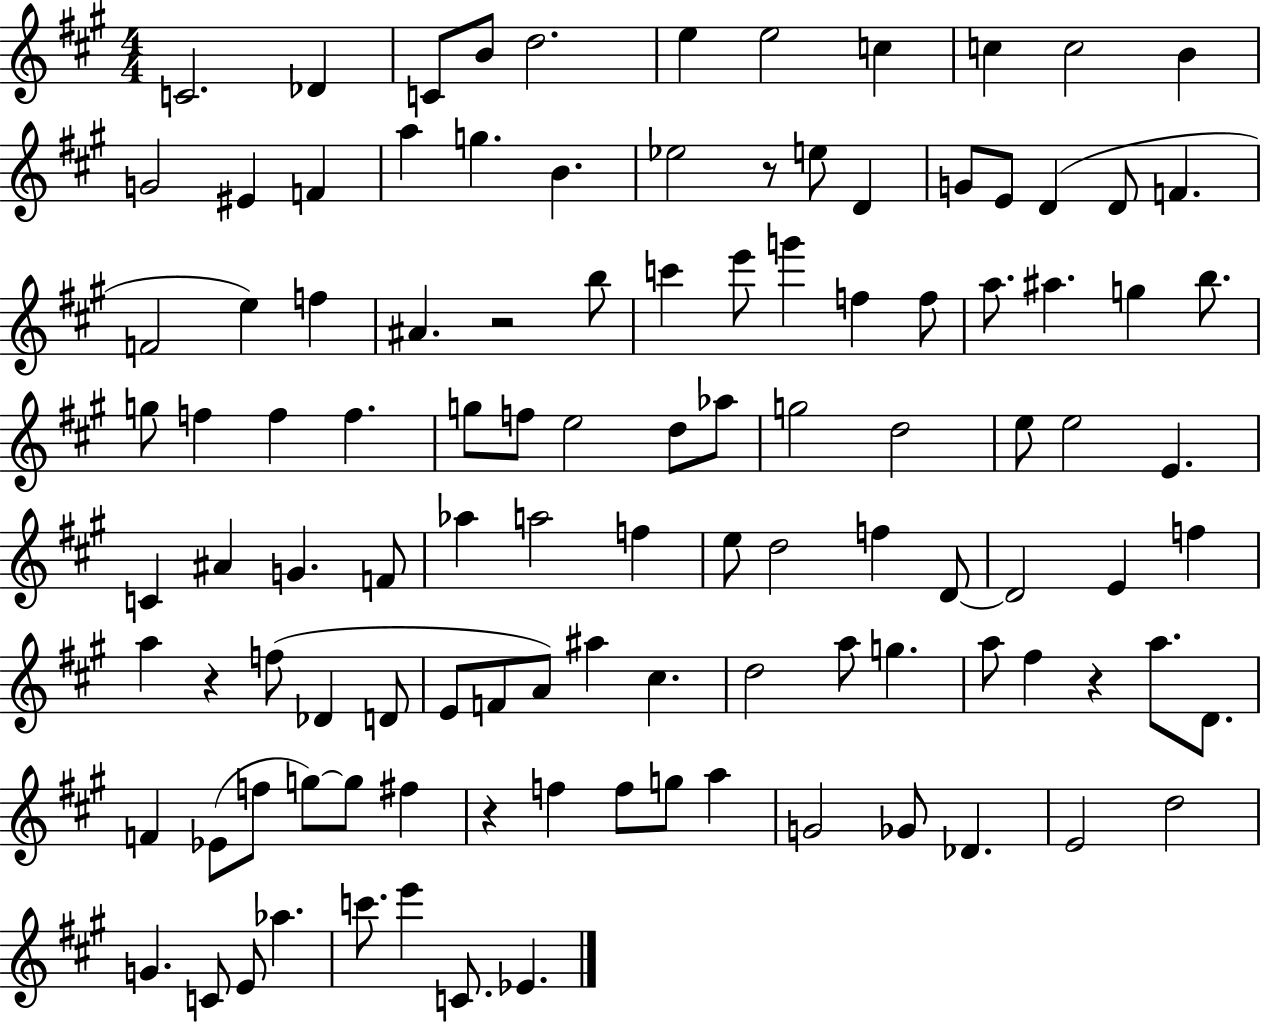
{
  \clef treble
  \numericTimeSignature
  \time 4/4
  \key a \major
  c'2. des'4 | c'8 b'8 d''2. | e''4 e''2 c''4 | c''4 c''2 b'4 | \break g'2 eis'4 f'4 | a''4 g''4. b'4. | ees''2 r8 e''8 d'4 | g'8 e'8 d'4( d'8 f'4. | \break f'2 e''4) f''4 | ais'4. r2 b''8 | c'''4 e'''8 g'''4 f''4 f''8 | a''8. ais''4. g''4 b''8. | \break g''8 f''4 f''4 f''4. | g''8 f''8 e''2 d''8 aes''8 | g''2 d''2 | e''8 e''2 e'4. | \break c'4 ais'4 g'4. f'8 | aes''4 a''2 f''4 | e''8 d''2 f''4 d'8~ | d'2 e'4 f''4 | \break a''4 r4 f''8( des'4 d'8 | e'8 f'8 a'8) ais''4 cis''4. | d''2 a''8 g''4. | a''8 fis''4 r4 a''8. d'8. | \break f'4 ees'8( f''8 g''8~) g''8 fis''4 | r4 f''4 f''8 g''8 a''4 | g'2 ges'8 des'4. | e'2 d''2 | \break g'4. c'8 e'8 aes''4. | c'''8. e'''4 c'8. ees'4. | \bar "|."
}